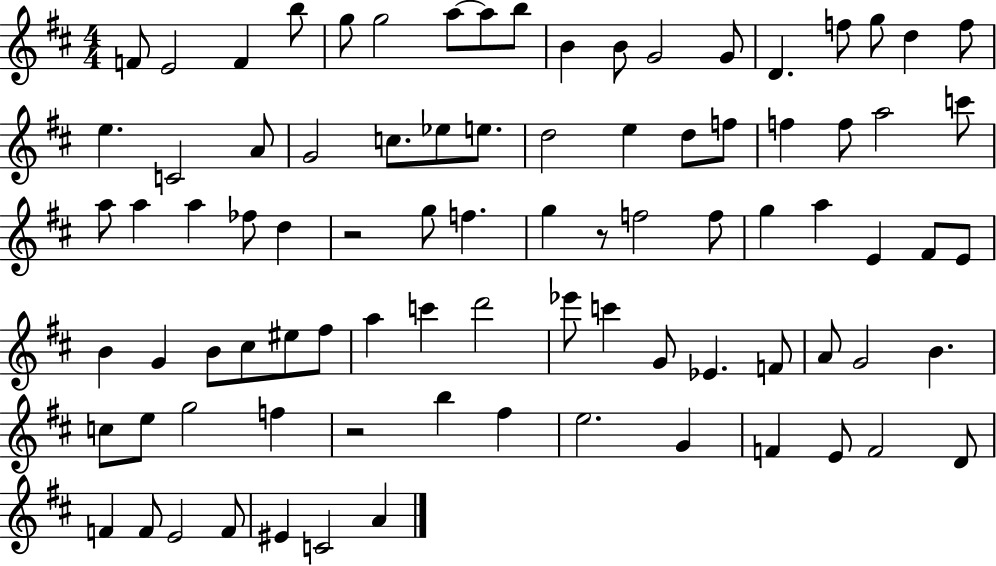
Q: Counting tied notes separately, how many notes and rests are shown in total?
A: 87